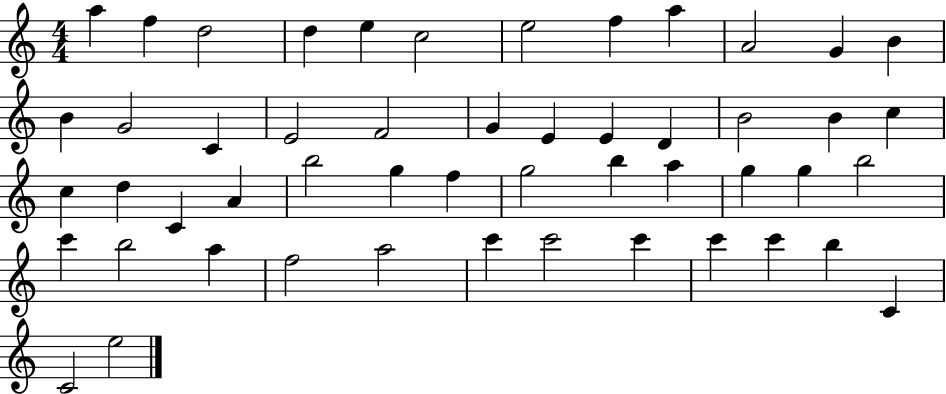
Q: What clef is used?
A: treble